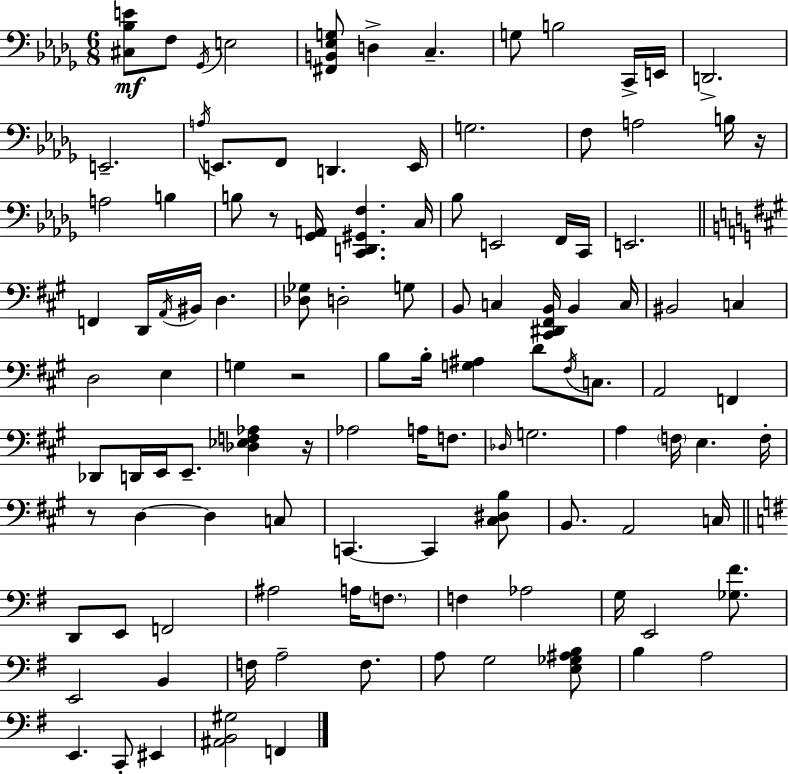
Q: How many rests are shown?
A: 5